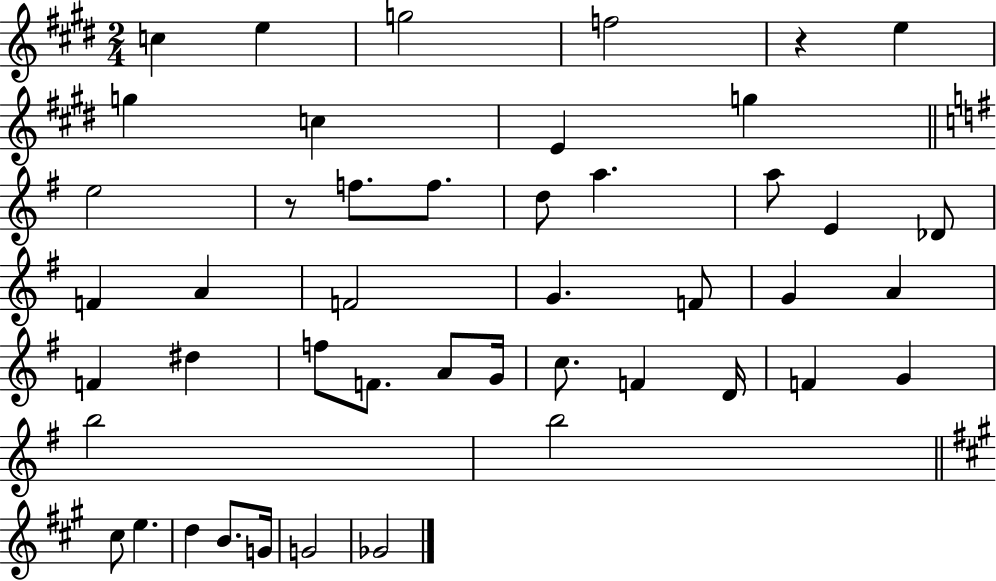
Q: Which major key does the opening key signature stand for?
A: E major